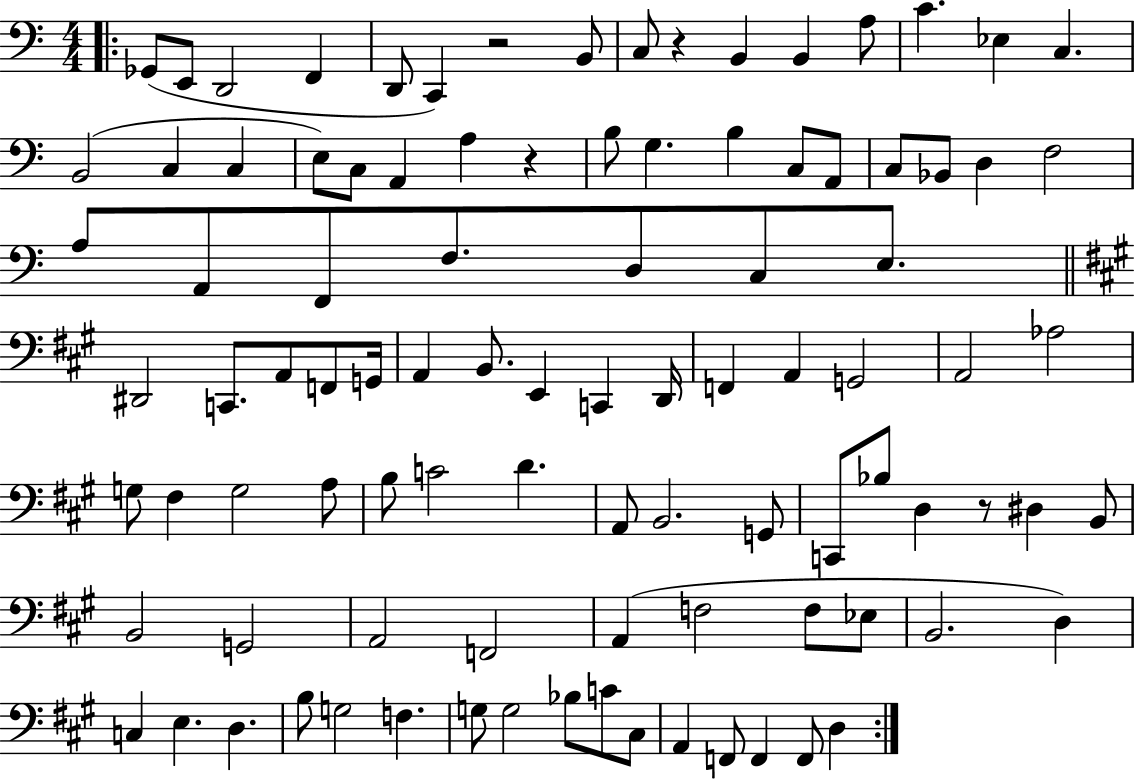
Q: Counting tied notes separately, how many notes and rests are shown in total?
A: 97